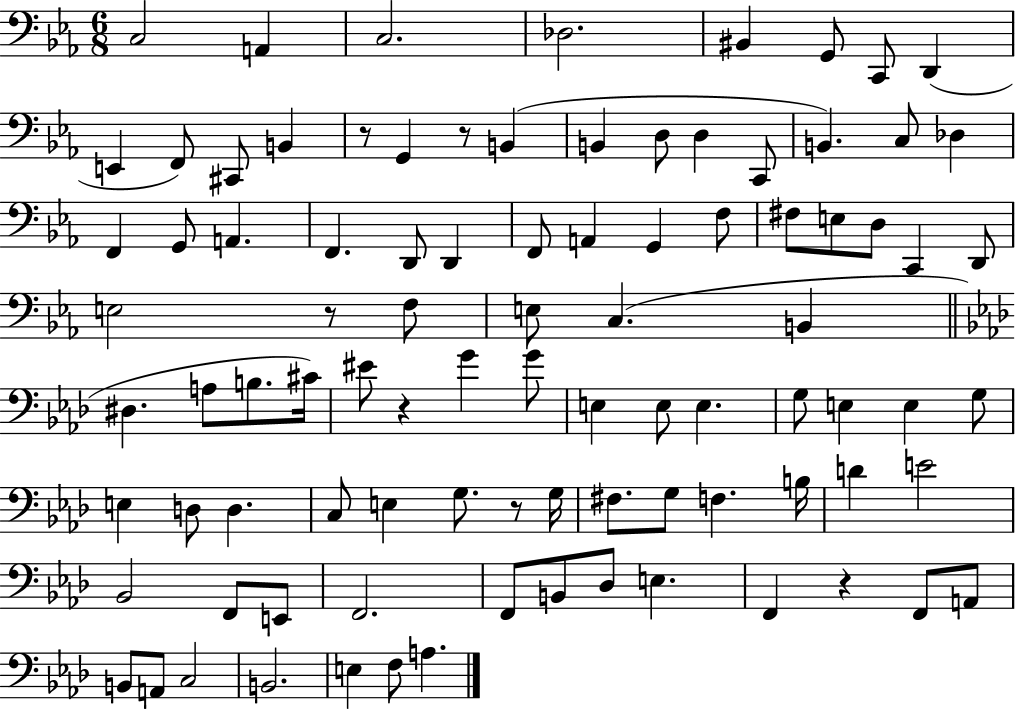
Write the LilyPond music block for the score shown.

{
  \clef bass
  \numericTimeSignature
  \time 6/8
  \key ees \major
  c2 a,4 | c2. | des2. | bis,4 g,8 c,8 d,4( | \break e,4 f,8) cis,8 b,4 | r8 g,4 r8 b,4( | b,4 d8 d4 c,8 | b,4.) c8 des4 | \break f,4 g,8 a,4. | f,4. d,8 d,4 | f,8 a,4 g,4 f8 | fis8 e8 d8 c,4 d,8 | \break e2 r8 f8 | e8 c4.( b,4 | \bar "||" \break \key aes \major dis4. a8 b8. cis'16) | eis'8 r4 g'4 g'8 | e4 e8 e4. | g8 e4 e4 g8 | \break e4 d8 d4. | c8 e4 g8. r8 g16 | fis8. g8 f4. b16 | d'4 e'2 | \break bes,2 f,8 e,8 | f,2. | f,8 b,8 des8 e4. | f,4 r4 f,8 a,8 | \break b,8 a,8 c2 | b,2. | e4 f8 a4. | \bar "|."
}